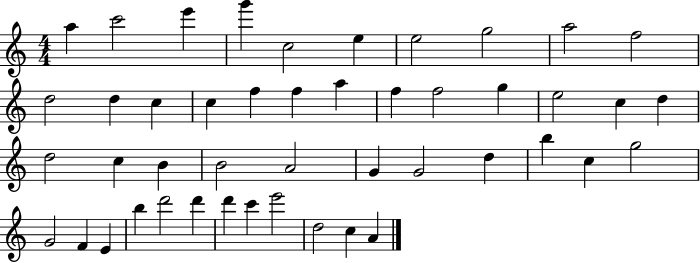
A5/q C6/h E6/q G6/q C5/h E5/q E5/h G5/h A5/h F5/h D5/h D5/q C5/q C5/q F5/q F5/q A5/q F5/q F5/h G5/q E5/h C5/q D5/q D5/h C5/q B4/q B4/h A4/h G4/q G4/h D5/q B5/q C5/q G5/h G4/h F4/q E4/q B5/q D6/h D6/q D6/q C6/q E6/h D5/h C5/q A4/q